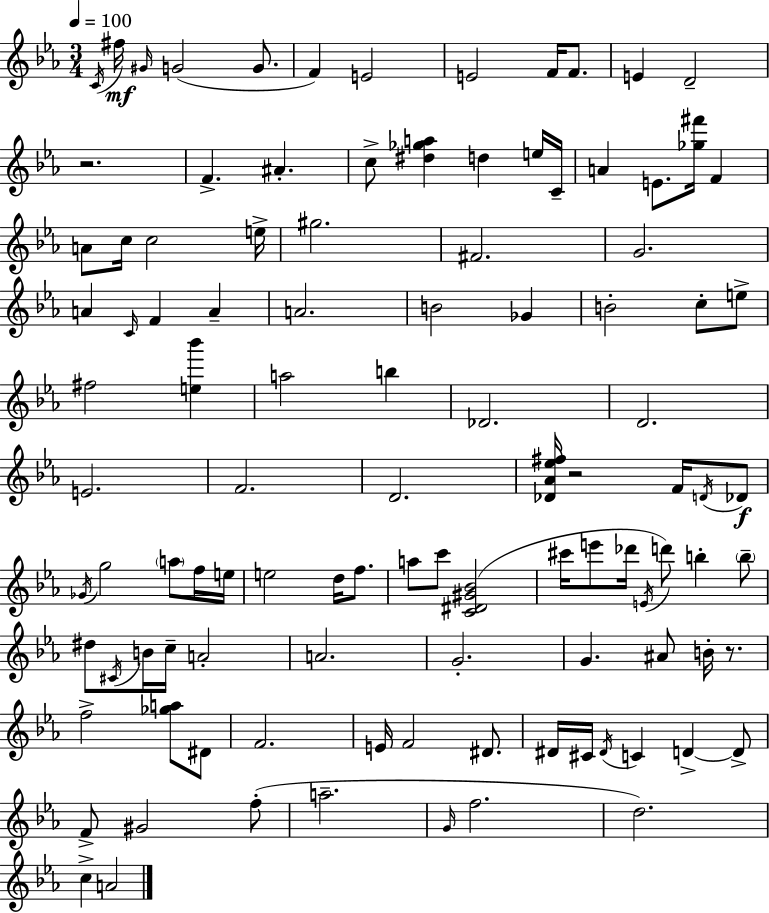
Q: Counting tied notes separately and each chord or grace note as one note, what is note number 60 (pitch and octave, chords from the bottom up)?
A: D5